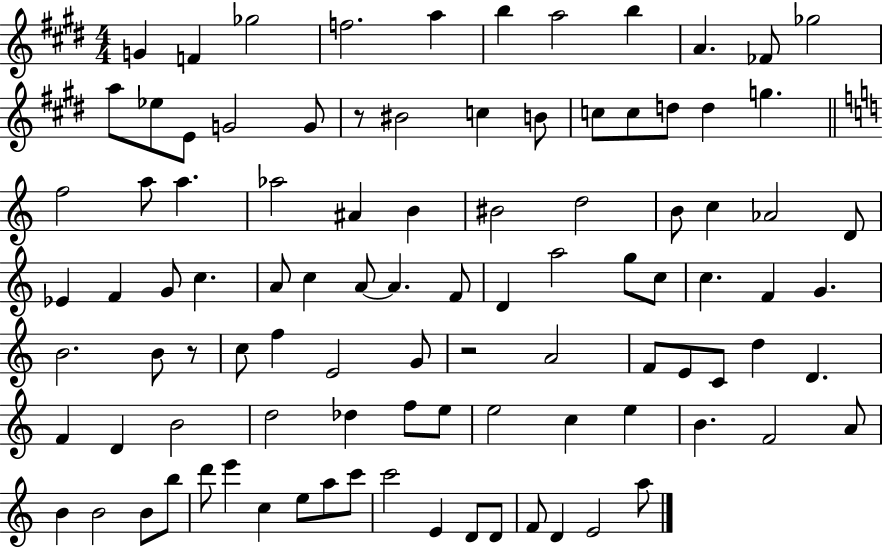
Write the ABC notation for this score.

X:1
T:
M:4/4
L:1/8
K:E
=G2 =F2 _g4 | =f6 a2 | b2 a4 b2 | A3 _F _g4 |
a _e =E =G4 =G | z ^B4 =c2 =B | =c =c =d =d2 =g3 ||
K:C
f4 a a3 | _a4 ^A2 B2 | ^B4 d4 | B c2 _A4 D |
_E2 F2 G c3 | A c2 A- A3 F | D2 a4 g c | c3 F2 G3 |
B6 B z | c f2 E4 G | z4 A4 | F E C d2 D3 |
F2 D2 B4 | d4 _d2 f e | e4 c2 e2 | B3 F4 A |
B2 B4 B b | d' e'2 c2 e a c' | c'4 E2 D D | F D2 E4 a |]